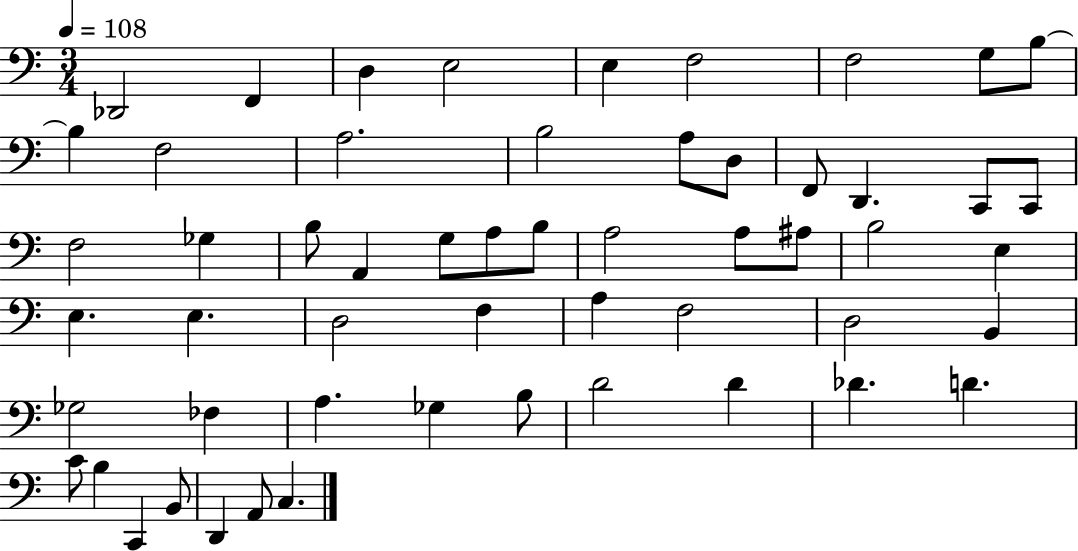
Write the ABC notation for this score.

X:1
T:
M:3/4
L:1/8
Q:1/4=108
K:C clef=bass
_D,,4 F,,2 | D,2 E,4 | E,2 F,4 | F,4 G, B,- |
B,2 F,4 | A,6 | B,4 A, D, | F,, D,,3 C,, C,, |
F,4 _G,2 | B, A,,2 G, A, B, | A,4 A, ^A, | B,4 E,2 |
E,3 E,3 | D,4 F,2 | A,2 F,4 | D,4 B,,2 |
_G,4 _F,2 | A,3 _G,2 B, | D4 D2 | _D3 =D3 |
C B,2 C,,2 B,, | D,,2 A,, C,3 |]